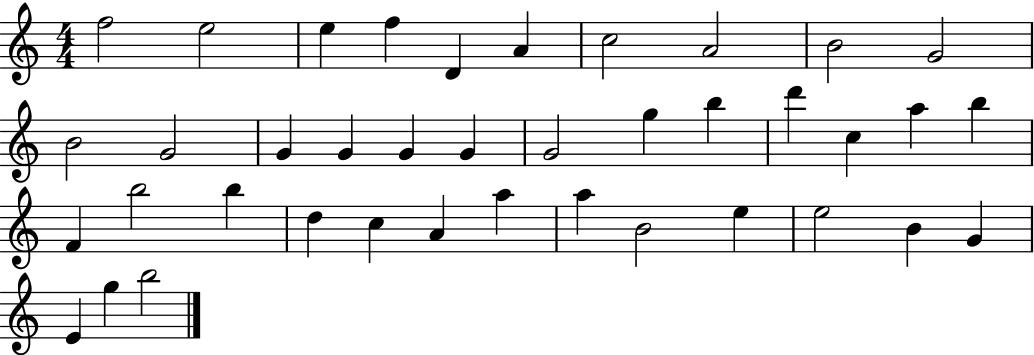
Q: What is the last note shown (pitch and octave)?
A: B5